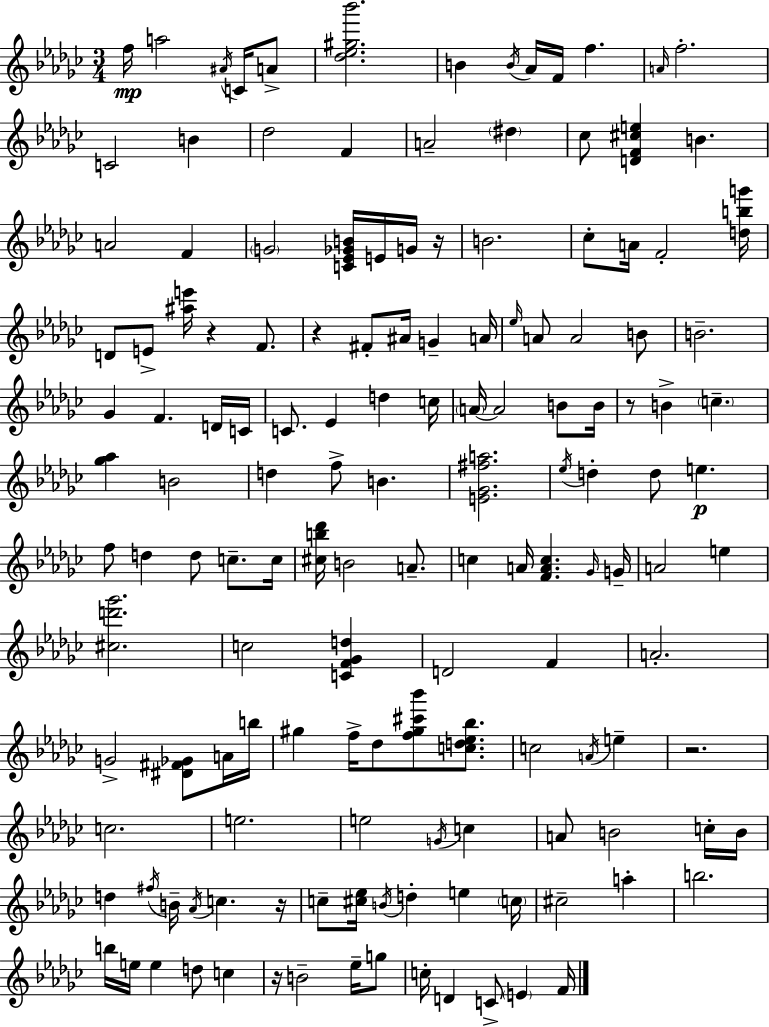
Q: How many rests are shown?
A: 7